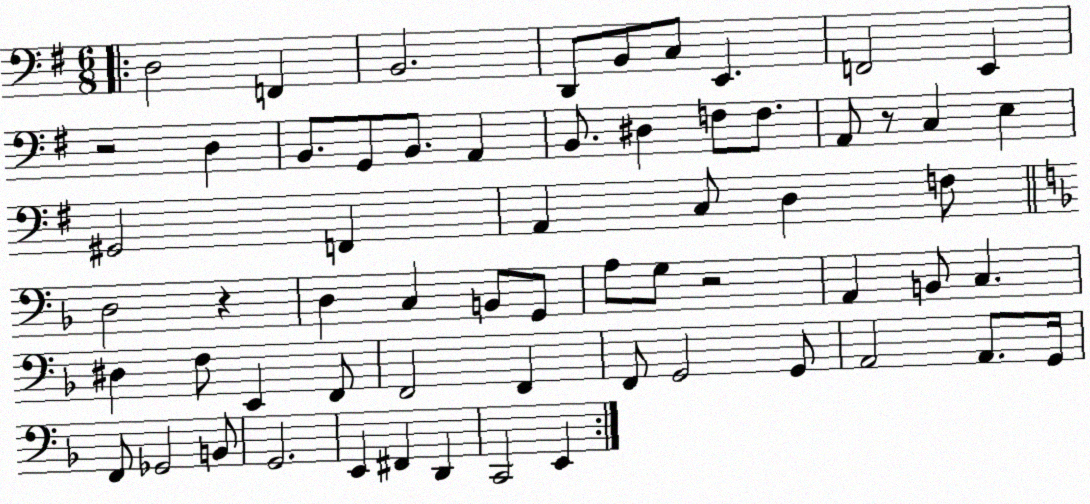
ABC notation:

X:1
T:
M:6/8
L:1/8
K:G clef=bass
|: D,4 =F,,2 | B,,6 | D,, B,, C, E,,3 | =F,,4 E,,2 |
z4 D,2 | B,,3/2 G,, B,,3/2 A,,2 | B,,3/2 ^D,2 =F, =F,3/2 | A,, z C,2 E,2 |
^G,,4 =F,,2 | A,,2 C, D,2 =F, ||
K:Dm clef=bass
D,4 z2 | D,2 C,2 =B,, G,, | A, G, z4 | A,,2 =B,, C,3 |
^D,2 F, E,,2 F,, | F,,4 F,,2 | F,, G,,4 G,, | A,,4 A,,3/2 G,,/2 |
F,, _G,,4 =B,, | G,,6 | E,,2 ^F,,2 D,,2 | C,,4 E,,2 :|